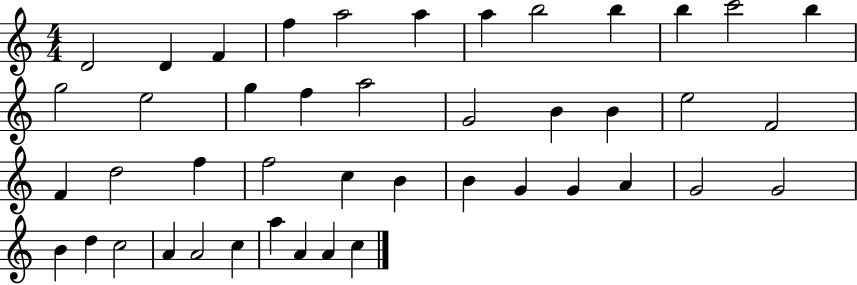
D4/h D4/q F4/q F5/q A5/h A5/q A5/q B5/h B5/q B5/q C6/h B5/q G5/h E5/h G5/q F5/q A5/h G4/h B4/q B4/q E5/h F4/h F4/q D5/h F5/q F5/h C5/q B4/q B4/q G4/q G4/q A4/q G4/h G4/h B4/q D5/q C5/h A4/q A4/h C5/q A5/q A4/q A4/q C5/q